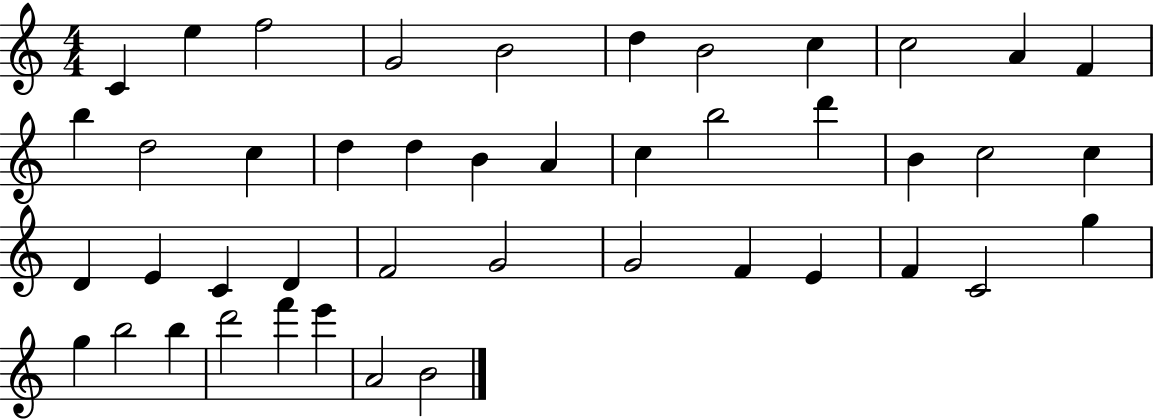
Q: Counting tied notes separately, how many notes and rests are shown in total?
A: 44